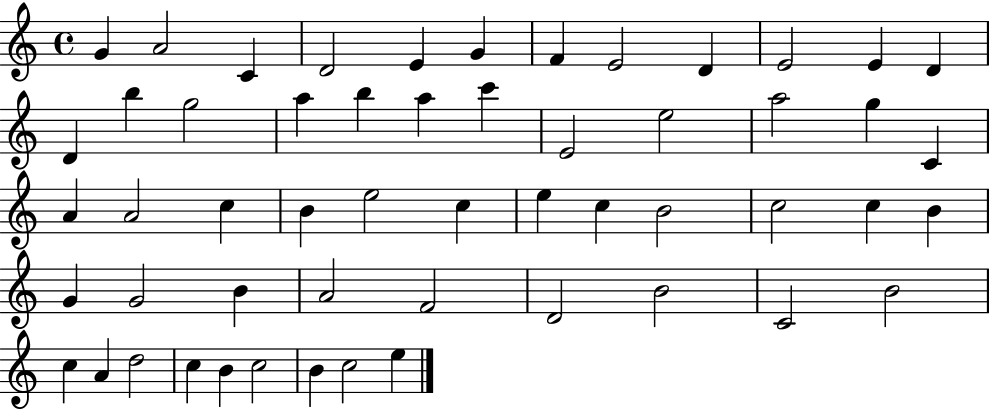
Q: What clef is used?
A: treble